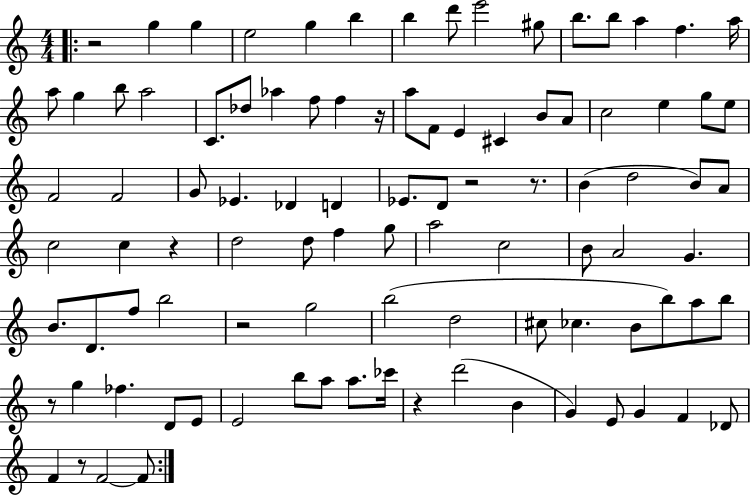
X:1
T:
M:4/4
L:1/8
K:C
|: z4 g2 g2 | e4 g2 b2 | b2 d' e'4 ^g | b3/2 b a2 f3 a/2 |
a g2 b a4 | C3/2 _d _a2 f f2 z/2 | a F E2 ^C2 B A | c4 e2 g e |
F4 F4 | G _E3 _D2 =D2 | _E3/2 D z4 z3/2 | (B2 d4 B) A |
c4 c2 z2 | d4 d f2 g | a4 c4 | B A4 G3 |
B3/2 D3/2 f b4 | z4 g4 | (b4 d4 | ^c _c3 B b) a b |
z g2 _f3 D E | E4 b a a3/2 _c'/2 | z2 (d'4 B2 | G2) E G2 F2 _D |
F2 z F4- F :|